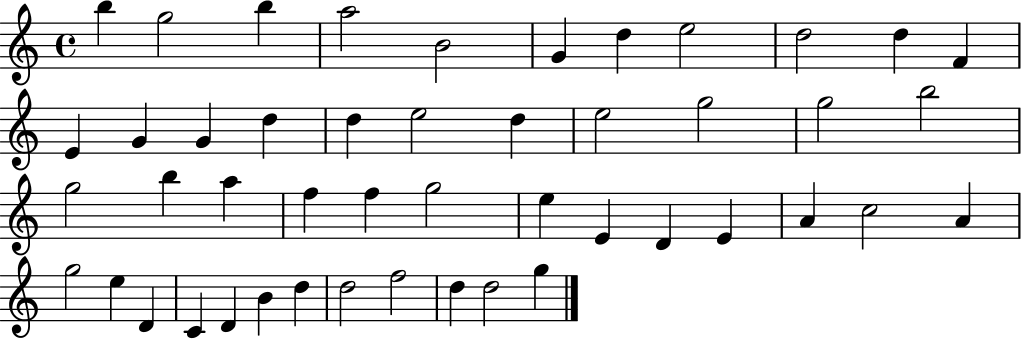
X:1
T:
M:C
L:1/8
K:C
b2 g4 b2 | a4 B4 | G2 d2 e4 | d4 d2 F2 |
E2 G2 G2 d2 | d2 e4 d2 | e4 g4 | g4 b4 |
g4 b2 a2 | f2 f2 g4 | e2 E2 D2 E2 | A2 c4 A2 |
g4 e2 D2 | C2 D2 B2 d2 | d4 f4 | d2 d4 g2 |]